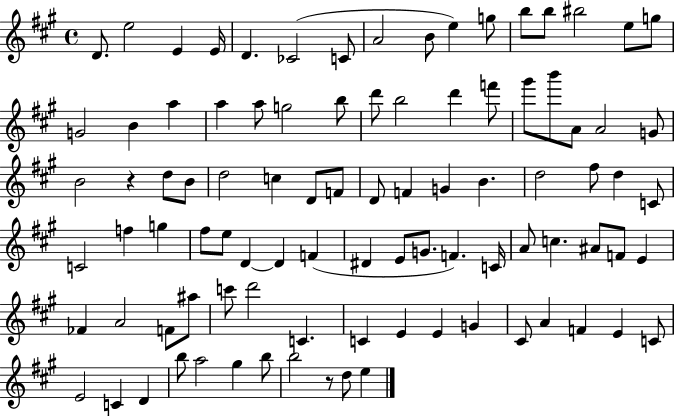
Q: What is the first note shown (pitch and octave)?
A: D4